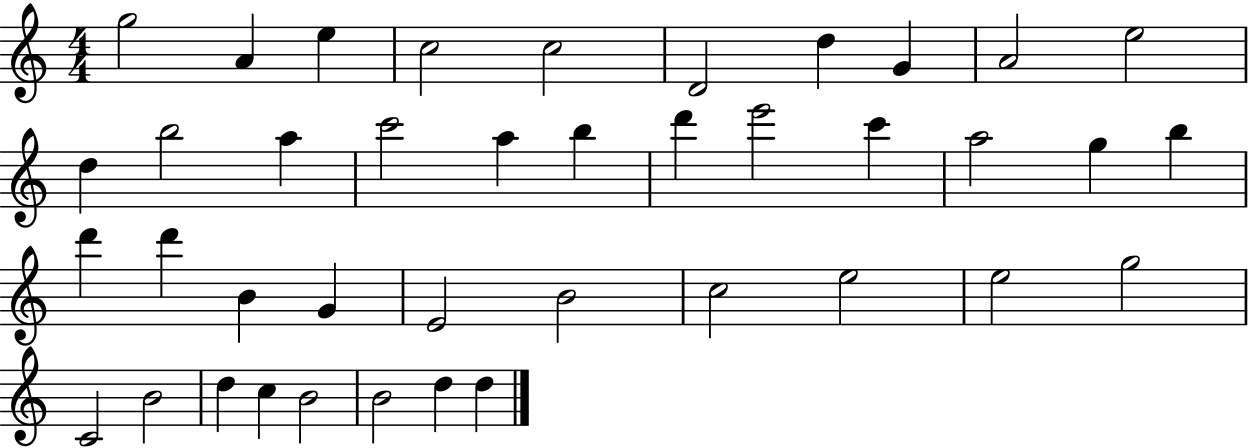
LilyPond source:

{
  \clef treble
  \numericTimeSignature
  \time 4/4
  \key c \major
  g''2 a'4 e''4 | c''2 c''2 | d'2 d''4 g'4 | a'2 e''2 | \break d''4 b''2 a''4 | c'''2 a''4 b''4 | d'''4 e'''2 c'''4 | a''2 g''4 b''4 | \break d'''4 d'''4 b'4 g'4 | e'2 b'2 | c''2 e''2 | e''2 g''2 | \break c'2 b'2 | d''4 c''4 b'2 | b'2 d''4 d''4 | \bar "|."
}